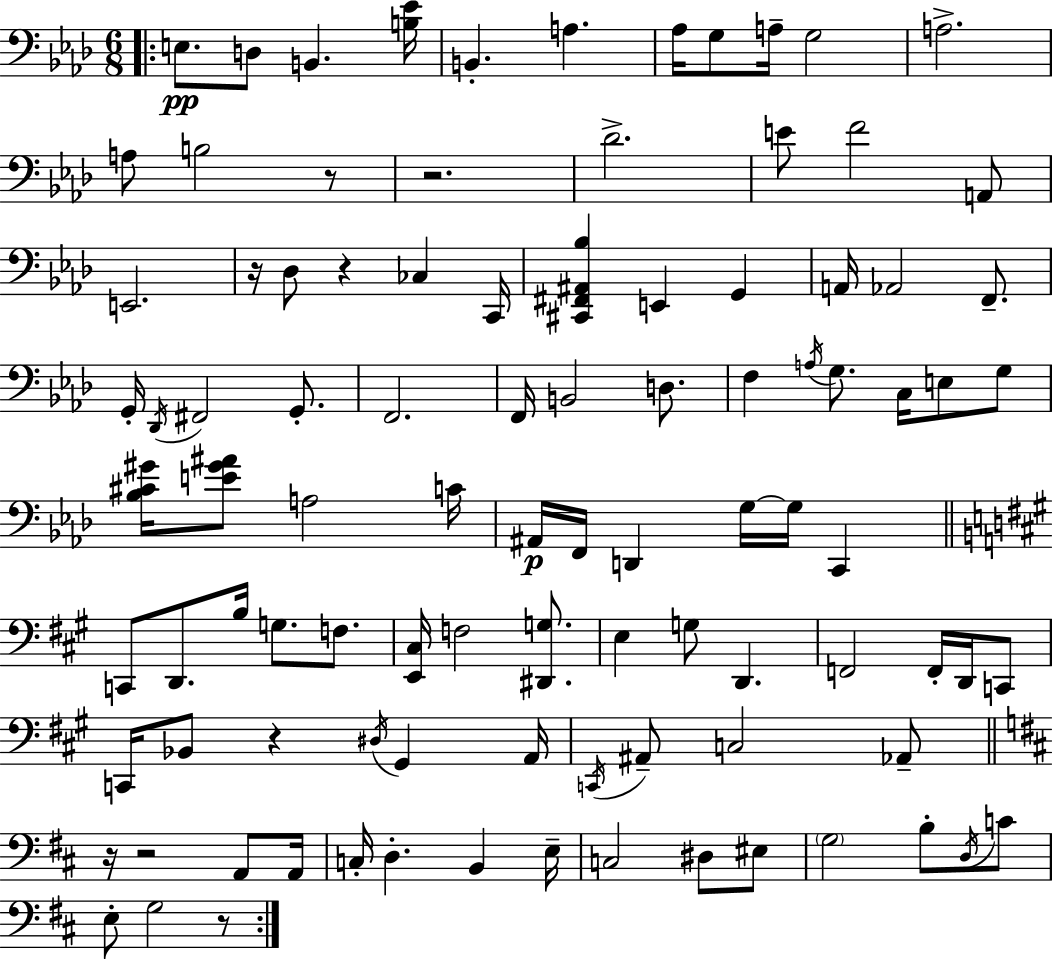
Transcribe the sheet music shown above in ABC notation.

X:1
T:
M:6/8
L:1/8
K:Fm clef=bass
|: !pp!=E,3/2 =D, =B,,3 [=B,_E]/2 | .=B,,3 =A,3 | A,/2 G, !tenuto!=A,/2 G,4 | !accent!=A,6 |
=A, =B,4 z | z6 | !accent!D6 | =E F4 =A,, |
=E,,6 | z/2 D, z2 _C,2 =C,,/2 | [^C,,^F,,^A,,B,]2 =E,,2 G,,2 | =A,,/2 _A,,4 !tenuto!F,,3/2 |
.G,,/2 {/D,,/2} ^F,,4 .G,,3/2 | F,,6 | F,,/2 =B,,4 =D,3/2 | F,2 {/=A,/2} G,3/2 C,/2 =E, G, |
[B,^C^G]/2 [=E^G^A] =A,4 =C/2 | !p!^A,,/2 F,,/2 =D,,2 G,/2- G,/2 C,,2 ||
K:A clef=bass
=C,, D,,3/2 B,/2 =G,3/2 =F,3/2 | [E,,C,]/2 =F,4 [^D,,=G,]3/2 | E,2 =G, D,,3 | =F,,4 .=F,,/2 D,,/2 =C,, |
=C,,/2 _B,, z2 {/^D,/2} G,,2 A,,/2 | {/=C,,/2} !tenuto!^A,, =C,4 !tenuto!_A,, ||
K:D clef=bass
z/2 z4 A,, A,,/2 | .=C,/2 .D,3 B,,2 !tenuto!E,/2 | =C,4 ^D, ^E, | G,4 .B, {/D,/2} =C |
.E, G,4 z :|